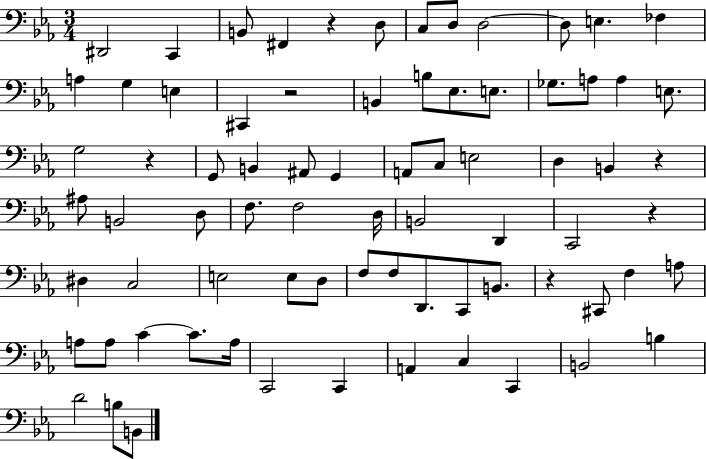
{
  \clef bass
  \numericTimeSignature
  \time 3/4
  \key ees \major
  dis,2 c,4 | b,8 fis,4 r4 d8 | c8 d8 d2~ | d8 e4. fes4 | \break a4 g4 e4 | cis,4 r2 | b,4 b8 ees8. e8. | ges8. a8 a4 e8. | \break g2 r4 | g,8 b,4 ais,8 g,4 | a,8 c8 e2 | d4 b,4 r4 | \break ais8 b,2 d8 | f8. f2 d16 | b,2 d,4 | c,2 r4 | \break dis4 c2 | e2 e8 d8 | f8 f8 d,8. c,8 b,8. | r4 cis,8 f4 a8 | \break a8 a8 c'4~ c'8. a16 | c,2 c,4 | a,4 c4 c,4 | b,2 b4 | \break d'2 b8 b,8 | \bar "|."
}